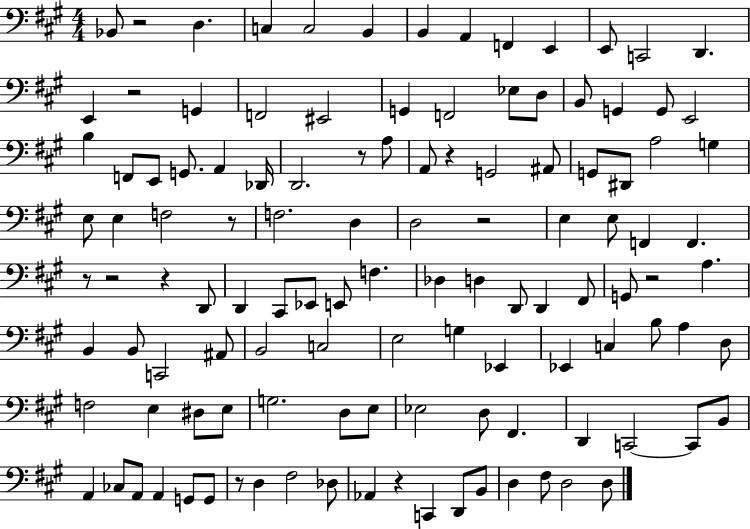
{
  \clef bass
  \numericTimeSignature
  \time 4/4
  \key a \major
  bes,8 r2 d4. | c4 c2 b,4 | b,4 a,4 f,4 e,4 | e,8 c,2 d,4. | \break e,4 r2 g,4 | f,2 eis,2 | g,4 f,2 ees8 d8 | b,8 g,4 g,8 e,2 | \break b4 f,8 e,8 g,8. a,4 des,16 | d,2. r8 a8 | a,8 r4 g,2 ais,8 | g,8 dis,8 a2 g4 | \break e8 e4 f2 r8 | f2. d4 | d2 r2 | e4 e8 f,4 f,4. | \break r8 r2 r4 d,8 | d,4 cis,8 ees,8 e,8 f4. | des4 d4 d,8 d,4 fis,8 | g,8 r2 a4. | \break b,4 b,8 c,2 ais,8 | b,2 c2 | e2 g4 ees,4 | ees,4 c4 b8 a4 d8 | \break f2 e4 dis8 e8 | g2. d8 e8 | ees2 d8 fis,4. | d,4 c,2~ c,8 b,8 | \break a,4 ces8 a,8 a,4 g,8 g,8 | r8 d4 fis2 des8 | aes,4 r4 c,4 d,8 b,8 | d4 fis8 d2 d8 | \break \bar "|."
}